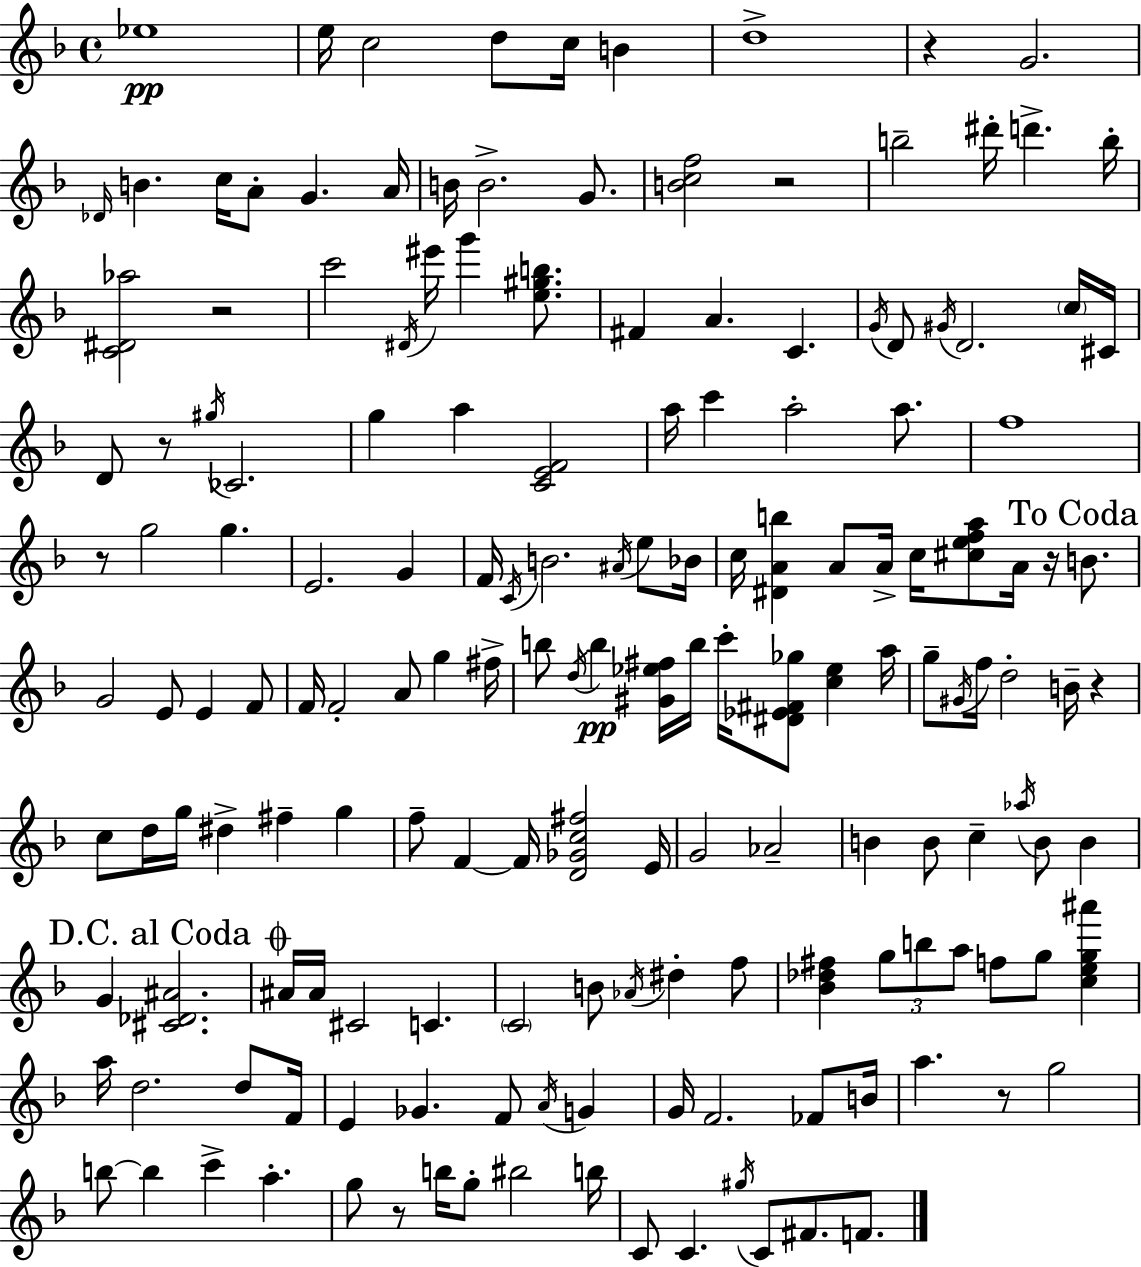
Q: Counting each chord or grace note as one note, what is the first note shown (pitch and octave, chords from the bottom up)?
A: Eb5